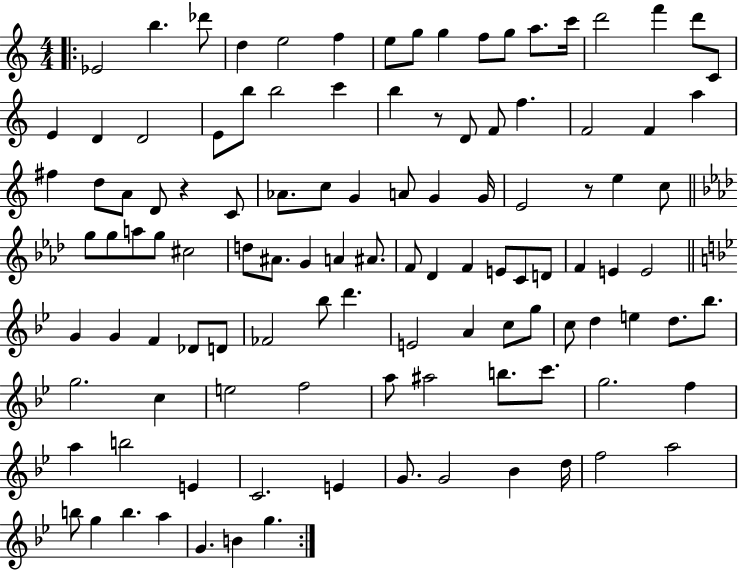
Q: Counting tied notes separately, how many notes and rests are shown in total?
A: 112